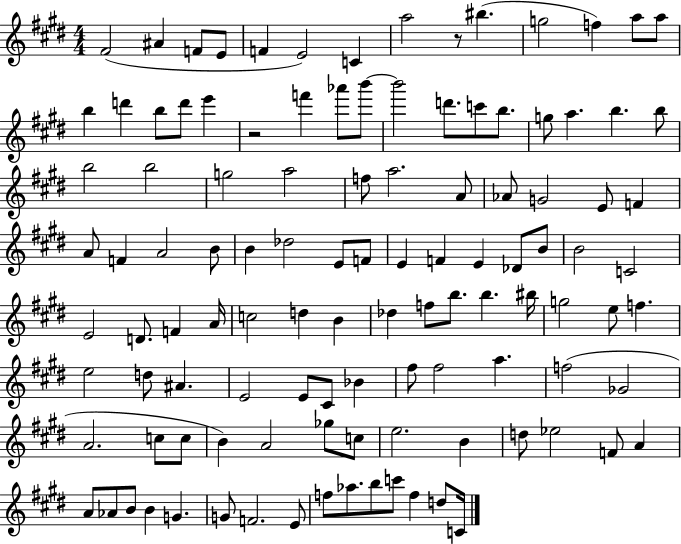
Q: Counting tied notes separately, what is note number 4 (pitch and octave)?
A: E4